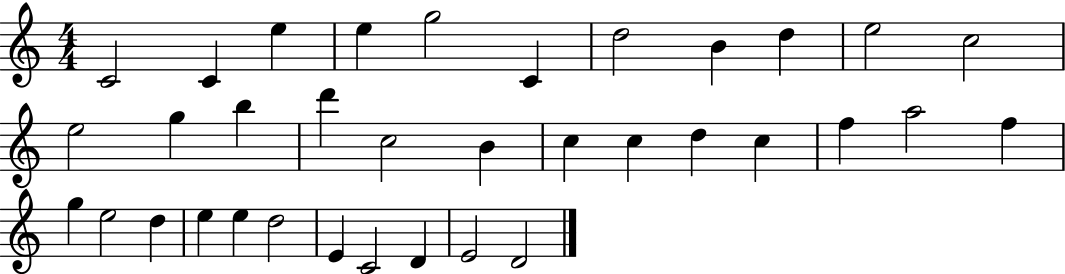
{
  \clef treble
  \numericTimeSignature
  \time 4/4
  \key c \major
  c'2 c'4 e''4 | e''4 g''2 c'4 | d''2 b'4 d''4 | e''2 c''2 | \break e''2 g''4 b''4 | d'''4 c''2 b'4 | c''4 c''4 d''4 c''4 | f''4 a''2 f''4 | \break g''4 e''2 d''4 | e''4 e''4 d''2 | e'4 c'2 d'4 | e'2 d'2 | \break \bar "|."
}